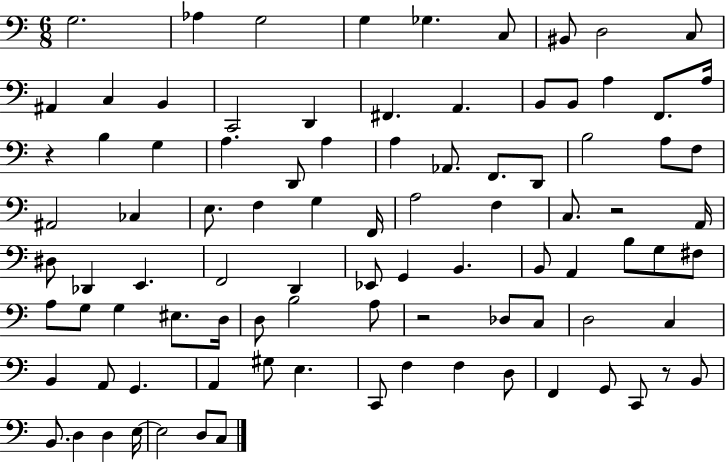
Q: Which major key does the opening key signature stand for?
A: C major